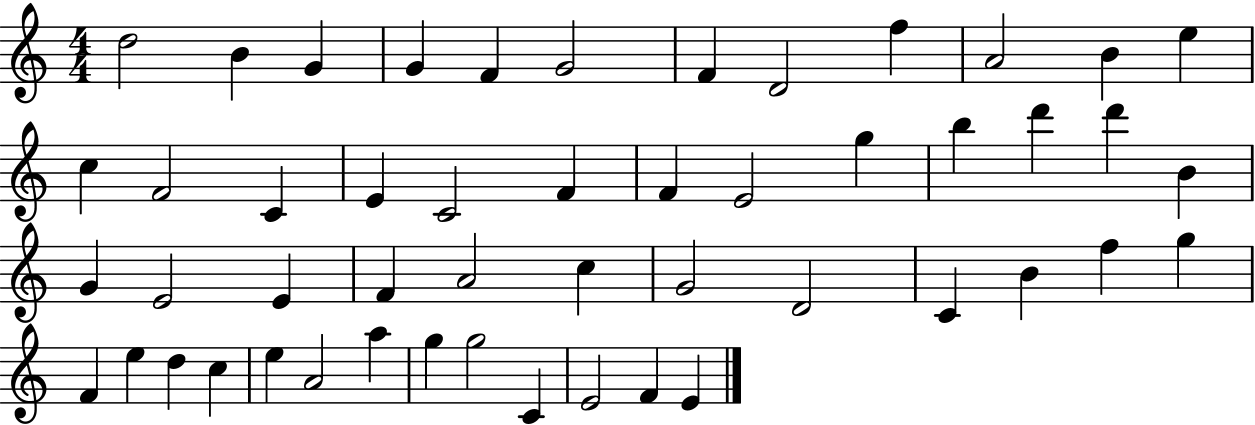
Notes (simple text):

D5/h B4/q G4/q G4/q F4/q G4/h F4/q D4/h F5/q A4/h B4/q E5/q C5/q F4/h C4/q E4/q C4/h F4/q F4/q E4/h G5/q B5/q D6/q D6/q B4/q G4/q E4/h E4/q F4/q A4/h C5/q G4/h D4/h C4/q B4/q F5/q G5/q F4/q E5/q D5/q C5/q E5/q A4/h A5/q G5/q G5/h C4/q E4/h F4/q E4/q